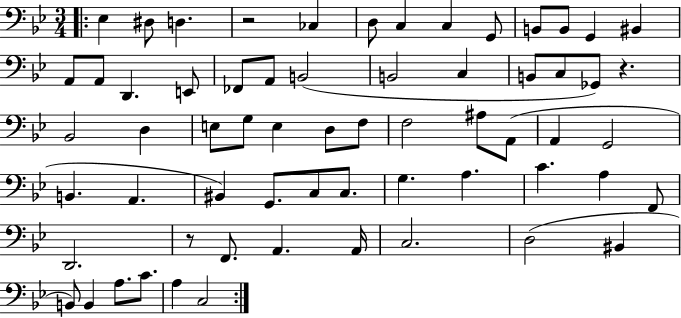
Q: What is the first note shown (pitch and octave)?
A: Eb3